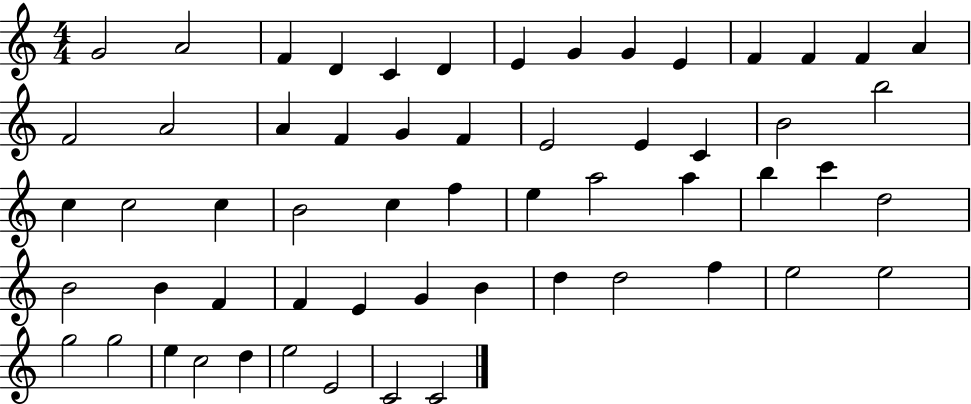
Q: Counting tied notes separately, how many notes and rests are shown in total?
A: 58